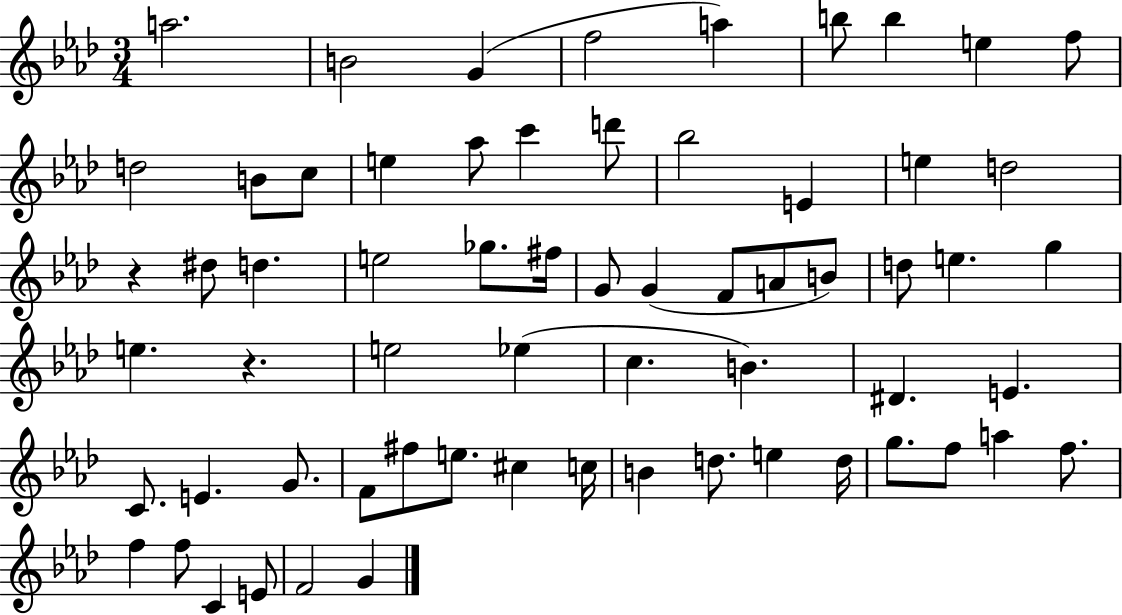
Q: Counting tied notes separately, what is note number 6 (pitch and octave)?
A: B5